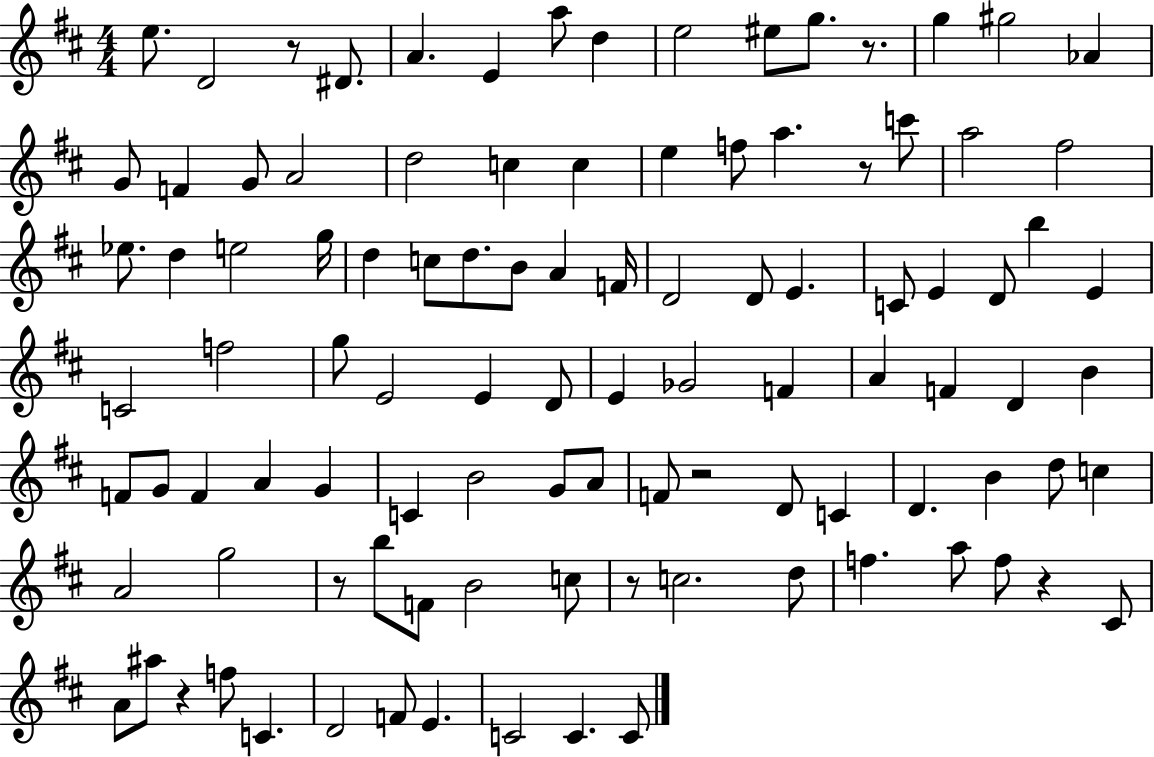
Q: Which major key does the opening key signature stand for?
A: D major